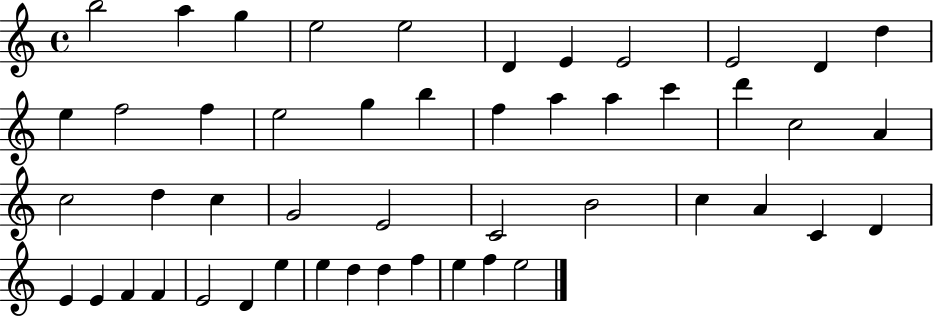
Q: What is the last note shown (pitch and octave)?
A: E5